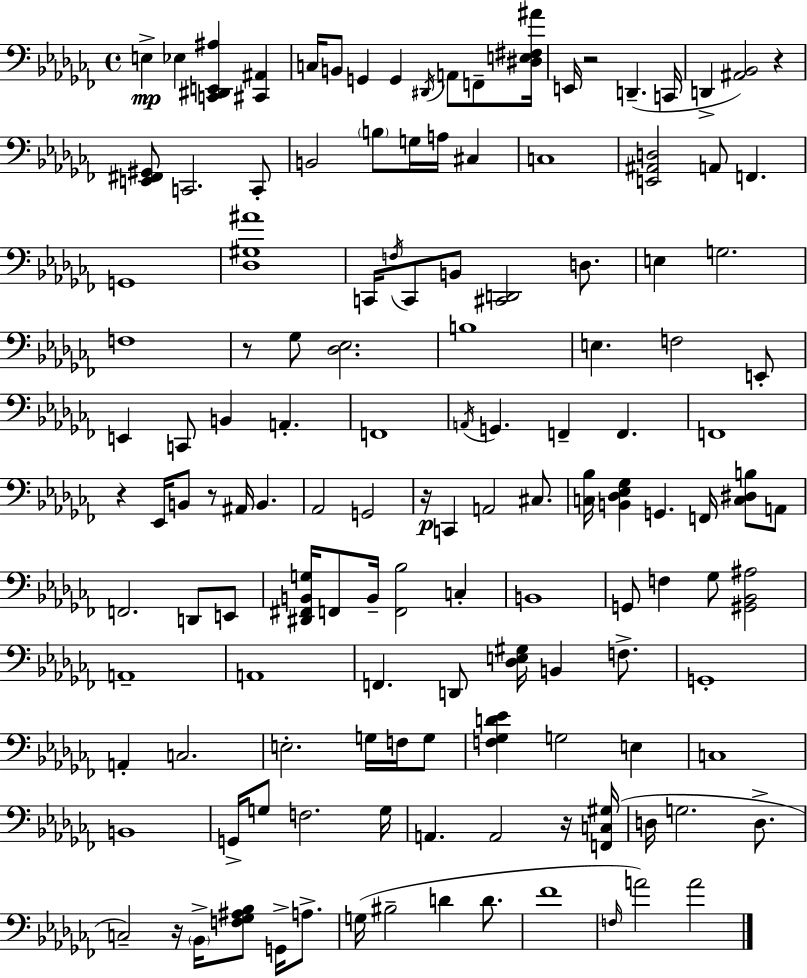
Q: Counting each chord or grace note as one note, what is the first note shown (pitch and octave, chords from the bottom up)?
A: E3